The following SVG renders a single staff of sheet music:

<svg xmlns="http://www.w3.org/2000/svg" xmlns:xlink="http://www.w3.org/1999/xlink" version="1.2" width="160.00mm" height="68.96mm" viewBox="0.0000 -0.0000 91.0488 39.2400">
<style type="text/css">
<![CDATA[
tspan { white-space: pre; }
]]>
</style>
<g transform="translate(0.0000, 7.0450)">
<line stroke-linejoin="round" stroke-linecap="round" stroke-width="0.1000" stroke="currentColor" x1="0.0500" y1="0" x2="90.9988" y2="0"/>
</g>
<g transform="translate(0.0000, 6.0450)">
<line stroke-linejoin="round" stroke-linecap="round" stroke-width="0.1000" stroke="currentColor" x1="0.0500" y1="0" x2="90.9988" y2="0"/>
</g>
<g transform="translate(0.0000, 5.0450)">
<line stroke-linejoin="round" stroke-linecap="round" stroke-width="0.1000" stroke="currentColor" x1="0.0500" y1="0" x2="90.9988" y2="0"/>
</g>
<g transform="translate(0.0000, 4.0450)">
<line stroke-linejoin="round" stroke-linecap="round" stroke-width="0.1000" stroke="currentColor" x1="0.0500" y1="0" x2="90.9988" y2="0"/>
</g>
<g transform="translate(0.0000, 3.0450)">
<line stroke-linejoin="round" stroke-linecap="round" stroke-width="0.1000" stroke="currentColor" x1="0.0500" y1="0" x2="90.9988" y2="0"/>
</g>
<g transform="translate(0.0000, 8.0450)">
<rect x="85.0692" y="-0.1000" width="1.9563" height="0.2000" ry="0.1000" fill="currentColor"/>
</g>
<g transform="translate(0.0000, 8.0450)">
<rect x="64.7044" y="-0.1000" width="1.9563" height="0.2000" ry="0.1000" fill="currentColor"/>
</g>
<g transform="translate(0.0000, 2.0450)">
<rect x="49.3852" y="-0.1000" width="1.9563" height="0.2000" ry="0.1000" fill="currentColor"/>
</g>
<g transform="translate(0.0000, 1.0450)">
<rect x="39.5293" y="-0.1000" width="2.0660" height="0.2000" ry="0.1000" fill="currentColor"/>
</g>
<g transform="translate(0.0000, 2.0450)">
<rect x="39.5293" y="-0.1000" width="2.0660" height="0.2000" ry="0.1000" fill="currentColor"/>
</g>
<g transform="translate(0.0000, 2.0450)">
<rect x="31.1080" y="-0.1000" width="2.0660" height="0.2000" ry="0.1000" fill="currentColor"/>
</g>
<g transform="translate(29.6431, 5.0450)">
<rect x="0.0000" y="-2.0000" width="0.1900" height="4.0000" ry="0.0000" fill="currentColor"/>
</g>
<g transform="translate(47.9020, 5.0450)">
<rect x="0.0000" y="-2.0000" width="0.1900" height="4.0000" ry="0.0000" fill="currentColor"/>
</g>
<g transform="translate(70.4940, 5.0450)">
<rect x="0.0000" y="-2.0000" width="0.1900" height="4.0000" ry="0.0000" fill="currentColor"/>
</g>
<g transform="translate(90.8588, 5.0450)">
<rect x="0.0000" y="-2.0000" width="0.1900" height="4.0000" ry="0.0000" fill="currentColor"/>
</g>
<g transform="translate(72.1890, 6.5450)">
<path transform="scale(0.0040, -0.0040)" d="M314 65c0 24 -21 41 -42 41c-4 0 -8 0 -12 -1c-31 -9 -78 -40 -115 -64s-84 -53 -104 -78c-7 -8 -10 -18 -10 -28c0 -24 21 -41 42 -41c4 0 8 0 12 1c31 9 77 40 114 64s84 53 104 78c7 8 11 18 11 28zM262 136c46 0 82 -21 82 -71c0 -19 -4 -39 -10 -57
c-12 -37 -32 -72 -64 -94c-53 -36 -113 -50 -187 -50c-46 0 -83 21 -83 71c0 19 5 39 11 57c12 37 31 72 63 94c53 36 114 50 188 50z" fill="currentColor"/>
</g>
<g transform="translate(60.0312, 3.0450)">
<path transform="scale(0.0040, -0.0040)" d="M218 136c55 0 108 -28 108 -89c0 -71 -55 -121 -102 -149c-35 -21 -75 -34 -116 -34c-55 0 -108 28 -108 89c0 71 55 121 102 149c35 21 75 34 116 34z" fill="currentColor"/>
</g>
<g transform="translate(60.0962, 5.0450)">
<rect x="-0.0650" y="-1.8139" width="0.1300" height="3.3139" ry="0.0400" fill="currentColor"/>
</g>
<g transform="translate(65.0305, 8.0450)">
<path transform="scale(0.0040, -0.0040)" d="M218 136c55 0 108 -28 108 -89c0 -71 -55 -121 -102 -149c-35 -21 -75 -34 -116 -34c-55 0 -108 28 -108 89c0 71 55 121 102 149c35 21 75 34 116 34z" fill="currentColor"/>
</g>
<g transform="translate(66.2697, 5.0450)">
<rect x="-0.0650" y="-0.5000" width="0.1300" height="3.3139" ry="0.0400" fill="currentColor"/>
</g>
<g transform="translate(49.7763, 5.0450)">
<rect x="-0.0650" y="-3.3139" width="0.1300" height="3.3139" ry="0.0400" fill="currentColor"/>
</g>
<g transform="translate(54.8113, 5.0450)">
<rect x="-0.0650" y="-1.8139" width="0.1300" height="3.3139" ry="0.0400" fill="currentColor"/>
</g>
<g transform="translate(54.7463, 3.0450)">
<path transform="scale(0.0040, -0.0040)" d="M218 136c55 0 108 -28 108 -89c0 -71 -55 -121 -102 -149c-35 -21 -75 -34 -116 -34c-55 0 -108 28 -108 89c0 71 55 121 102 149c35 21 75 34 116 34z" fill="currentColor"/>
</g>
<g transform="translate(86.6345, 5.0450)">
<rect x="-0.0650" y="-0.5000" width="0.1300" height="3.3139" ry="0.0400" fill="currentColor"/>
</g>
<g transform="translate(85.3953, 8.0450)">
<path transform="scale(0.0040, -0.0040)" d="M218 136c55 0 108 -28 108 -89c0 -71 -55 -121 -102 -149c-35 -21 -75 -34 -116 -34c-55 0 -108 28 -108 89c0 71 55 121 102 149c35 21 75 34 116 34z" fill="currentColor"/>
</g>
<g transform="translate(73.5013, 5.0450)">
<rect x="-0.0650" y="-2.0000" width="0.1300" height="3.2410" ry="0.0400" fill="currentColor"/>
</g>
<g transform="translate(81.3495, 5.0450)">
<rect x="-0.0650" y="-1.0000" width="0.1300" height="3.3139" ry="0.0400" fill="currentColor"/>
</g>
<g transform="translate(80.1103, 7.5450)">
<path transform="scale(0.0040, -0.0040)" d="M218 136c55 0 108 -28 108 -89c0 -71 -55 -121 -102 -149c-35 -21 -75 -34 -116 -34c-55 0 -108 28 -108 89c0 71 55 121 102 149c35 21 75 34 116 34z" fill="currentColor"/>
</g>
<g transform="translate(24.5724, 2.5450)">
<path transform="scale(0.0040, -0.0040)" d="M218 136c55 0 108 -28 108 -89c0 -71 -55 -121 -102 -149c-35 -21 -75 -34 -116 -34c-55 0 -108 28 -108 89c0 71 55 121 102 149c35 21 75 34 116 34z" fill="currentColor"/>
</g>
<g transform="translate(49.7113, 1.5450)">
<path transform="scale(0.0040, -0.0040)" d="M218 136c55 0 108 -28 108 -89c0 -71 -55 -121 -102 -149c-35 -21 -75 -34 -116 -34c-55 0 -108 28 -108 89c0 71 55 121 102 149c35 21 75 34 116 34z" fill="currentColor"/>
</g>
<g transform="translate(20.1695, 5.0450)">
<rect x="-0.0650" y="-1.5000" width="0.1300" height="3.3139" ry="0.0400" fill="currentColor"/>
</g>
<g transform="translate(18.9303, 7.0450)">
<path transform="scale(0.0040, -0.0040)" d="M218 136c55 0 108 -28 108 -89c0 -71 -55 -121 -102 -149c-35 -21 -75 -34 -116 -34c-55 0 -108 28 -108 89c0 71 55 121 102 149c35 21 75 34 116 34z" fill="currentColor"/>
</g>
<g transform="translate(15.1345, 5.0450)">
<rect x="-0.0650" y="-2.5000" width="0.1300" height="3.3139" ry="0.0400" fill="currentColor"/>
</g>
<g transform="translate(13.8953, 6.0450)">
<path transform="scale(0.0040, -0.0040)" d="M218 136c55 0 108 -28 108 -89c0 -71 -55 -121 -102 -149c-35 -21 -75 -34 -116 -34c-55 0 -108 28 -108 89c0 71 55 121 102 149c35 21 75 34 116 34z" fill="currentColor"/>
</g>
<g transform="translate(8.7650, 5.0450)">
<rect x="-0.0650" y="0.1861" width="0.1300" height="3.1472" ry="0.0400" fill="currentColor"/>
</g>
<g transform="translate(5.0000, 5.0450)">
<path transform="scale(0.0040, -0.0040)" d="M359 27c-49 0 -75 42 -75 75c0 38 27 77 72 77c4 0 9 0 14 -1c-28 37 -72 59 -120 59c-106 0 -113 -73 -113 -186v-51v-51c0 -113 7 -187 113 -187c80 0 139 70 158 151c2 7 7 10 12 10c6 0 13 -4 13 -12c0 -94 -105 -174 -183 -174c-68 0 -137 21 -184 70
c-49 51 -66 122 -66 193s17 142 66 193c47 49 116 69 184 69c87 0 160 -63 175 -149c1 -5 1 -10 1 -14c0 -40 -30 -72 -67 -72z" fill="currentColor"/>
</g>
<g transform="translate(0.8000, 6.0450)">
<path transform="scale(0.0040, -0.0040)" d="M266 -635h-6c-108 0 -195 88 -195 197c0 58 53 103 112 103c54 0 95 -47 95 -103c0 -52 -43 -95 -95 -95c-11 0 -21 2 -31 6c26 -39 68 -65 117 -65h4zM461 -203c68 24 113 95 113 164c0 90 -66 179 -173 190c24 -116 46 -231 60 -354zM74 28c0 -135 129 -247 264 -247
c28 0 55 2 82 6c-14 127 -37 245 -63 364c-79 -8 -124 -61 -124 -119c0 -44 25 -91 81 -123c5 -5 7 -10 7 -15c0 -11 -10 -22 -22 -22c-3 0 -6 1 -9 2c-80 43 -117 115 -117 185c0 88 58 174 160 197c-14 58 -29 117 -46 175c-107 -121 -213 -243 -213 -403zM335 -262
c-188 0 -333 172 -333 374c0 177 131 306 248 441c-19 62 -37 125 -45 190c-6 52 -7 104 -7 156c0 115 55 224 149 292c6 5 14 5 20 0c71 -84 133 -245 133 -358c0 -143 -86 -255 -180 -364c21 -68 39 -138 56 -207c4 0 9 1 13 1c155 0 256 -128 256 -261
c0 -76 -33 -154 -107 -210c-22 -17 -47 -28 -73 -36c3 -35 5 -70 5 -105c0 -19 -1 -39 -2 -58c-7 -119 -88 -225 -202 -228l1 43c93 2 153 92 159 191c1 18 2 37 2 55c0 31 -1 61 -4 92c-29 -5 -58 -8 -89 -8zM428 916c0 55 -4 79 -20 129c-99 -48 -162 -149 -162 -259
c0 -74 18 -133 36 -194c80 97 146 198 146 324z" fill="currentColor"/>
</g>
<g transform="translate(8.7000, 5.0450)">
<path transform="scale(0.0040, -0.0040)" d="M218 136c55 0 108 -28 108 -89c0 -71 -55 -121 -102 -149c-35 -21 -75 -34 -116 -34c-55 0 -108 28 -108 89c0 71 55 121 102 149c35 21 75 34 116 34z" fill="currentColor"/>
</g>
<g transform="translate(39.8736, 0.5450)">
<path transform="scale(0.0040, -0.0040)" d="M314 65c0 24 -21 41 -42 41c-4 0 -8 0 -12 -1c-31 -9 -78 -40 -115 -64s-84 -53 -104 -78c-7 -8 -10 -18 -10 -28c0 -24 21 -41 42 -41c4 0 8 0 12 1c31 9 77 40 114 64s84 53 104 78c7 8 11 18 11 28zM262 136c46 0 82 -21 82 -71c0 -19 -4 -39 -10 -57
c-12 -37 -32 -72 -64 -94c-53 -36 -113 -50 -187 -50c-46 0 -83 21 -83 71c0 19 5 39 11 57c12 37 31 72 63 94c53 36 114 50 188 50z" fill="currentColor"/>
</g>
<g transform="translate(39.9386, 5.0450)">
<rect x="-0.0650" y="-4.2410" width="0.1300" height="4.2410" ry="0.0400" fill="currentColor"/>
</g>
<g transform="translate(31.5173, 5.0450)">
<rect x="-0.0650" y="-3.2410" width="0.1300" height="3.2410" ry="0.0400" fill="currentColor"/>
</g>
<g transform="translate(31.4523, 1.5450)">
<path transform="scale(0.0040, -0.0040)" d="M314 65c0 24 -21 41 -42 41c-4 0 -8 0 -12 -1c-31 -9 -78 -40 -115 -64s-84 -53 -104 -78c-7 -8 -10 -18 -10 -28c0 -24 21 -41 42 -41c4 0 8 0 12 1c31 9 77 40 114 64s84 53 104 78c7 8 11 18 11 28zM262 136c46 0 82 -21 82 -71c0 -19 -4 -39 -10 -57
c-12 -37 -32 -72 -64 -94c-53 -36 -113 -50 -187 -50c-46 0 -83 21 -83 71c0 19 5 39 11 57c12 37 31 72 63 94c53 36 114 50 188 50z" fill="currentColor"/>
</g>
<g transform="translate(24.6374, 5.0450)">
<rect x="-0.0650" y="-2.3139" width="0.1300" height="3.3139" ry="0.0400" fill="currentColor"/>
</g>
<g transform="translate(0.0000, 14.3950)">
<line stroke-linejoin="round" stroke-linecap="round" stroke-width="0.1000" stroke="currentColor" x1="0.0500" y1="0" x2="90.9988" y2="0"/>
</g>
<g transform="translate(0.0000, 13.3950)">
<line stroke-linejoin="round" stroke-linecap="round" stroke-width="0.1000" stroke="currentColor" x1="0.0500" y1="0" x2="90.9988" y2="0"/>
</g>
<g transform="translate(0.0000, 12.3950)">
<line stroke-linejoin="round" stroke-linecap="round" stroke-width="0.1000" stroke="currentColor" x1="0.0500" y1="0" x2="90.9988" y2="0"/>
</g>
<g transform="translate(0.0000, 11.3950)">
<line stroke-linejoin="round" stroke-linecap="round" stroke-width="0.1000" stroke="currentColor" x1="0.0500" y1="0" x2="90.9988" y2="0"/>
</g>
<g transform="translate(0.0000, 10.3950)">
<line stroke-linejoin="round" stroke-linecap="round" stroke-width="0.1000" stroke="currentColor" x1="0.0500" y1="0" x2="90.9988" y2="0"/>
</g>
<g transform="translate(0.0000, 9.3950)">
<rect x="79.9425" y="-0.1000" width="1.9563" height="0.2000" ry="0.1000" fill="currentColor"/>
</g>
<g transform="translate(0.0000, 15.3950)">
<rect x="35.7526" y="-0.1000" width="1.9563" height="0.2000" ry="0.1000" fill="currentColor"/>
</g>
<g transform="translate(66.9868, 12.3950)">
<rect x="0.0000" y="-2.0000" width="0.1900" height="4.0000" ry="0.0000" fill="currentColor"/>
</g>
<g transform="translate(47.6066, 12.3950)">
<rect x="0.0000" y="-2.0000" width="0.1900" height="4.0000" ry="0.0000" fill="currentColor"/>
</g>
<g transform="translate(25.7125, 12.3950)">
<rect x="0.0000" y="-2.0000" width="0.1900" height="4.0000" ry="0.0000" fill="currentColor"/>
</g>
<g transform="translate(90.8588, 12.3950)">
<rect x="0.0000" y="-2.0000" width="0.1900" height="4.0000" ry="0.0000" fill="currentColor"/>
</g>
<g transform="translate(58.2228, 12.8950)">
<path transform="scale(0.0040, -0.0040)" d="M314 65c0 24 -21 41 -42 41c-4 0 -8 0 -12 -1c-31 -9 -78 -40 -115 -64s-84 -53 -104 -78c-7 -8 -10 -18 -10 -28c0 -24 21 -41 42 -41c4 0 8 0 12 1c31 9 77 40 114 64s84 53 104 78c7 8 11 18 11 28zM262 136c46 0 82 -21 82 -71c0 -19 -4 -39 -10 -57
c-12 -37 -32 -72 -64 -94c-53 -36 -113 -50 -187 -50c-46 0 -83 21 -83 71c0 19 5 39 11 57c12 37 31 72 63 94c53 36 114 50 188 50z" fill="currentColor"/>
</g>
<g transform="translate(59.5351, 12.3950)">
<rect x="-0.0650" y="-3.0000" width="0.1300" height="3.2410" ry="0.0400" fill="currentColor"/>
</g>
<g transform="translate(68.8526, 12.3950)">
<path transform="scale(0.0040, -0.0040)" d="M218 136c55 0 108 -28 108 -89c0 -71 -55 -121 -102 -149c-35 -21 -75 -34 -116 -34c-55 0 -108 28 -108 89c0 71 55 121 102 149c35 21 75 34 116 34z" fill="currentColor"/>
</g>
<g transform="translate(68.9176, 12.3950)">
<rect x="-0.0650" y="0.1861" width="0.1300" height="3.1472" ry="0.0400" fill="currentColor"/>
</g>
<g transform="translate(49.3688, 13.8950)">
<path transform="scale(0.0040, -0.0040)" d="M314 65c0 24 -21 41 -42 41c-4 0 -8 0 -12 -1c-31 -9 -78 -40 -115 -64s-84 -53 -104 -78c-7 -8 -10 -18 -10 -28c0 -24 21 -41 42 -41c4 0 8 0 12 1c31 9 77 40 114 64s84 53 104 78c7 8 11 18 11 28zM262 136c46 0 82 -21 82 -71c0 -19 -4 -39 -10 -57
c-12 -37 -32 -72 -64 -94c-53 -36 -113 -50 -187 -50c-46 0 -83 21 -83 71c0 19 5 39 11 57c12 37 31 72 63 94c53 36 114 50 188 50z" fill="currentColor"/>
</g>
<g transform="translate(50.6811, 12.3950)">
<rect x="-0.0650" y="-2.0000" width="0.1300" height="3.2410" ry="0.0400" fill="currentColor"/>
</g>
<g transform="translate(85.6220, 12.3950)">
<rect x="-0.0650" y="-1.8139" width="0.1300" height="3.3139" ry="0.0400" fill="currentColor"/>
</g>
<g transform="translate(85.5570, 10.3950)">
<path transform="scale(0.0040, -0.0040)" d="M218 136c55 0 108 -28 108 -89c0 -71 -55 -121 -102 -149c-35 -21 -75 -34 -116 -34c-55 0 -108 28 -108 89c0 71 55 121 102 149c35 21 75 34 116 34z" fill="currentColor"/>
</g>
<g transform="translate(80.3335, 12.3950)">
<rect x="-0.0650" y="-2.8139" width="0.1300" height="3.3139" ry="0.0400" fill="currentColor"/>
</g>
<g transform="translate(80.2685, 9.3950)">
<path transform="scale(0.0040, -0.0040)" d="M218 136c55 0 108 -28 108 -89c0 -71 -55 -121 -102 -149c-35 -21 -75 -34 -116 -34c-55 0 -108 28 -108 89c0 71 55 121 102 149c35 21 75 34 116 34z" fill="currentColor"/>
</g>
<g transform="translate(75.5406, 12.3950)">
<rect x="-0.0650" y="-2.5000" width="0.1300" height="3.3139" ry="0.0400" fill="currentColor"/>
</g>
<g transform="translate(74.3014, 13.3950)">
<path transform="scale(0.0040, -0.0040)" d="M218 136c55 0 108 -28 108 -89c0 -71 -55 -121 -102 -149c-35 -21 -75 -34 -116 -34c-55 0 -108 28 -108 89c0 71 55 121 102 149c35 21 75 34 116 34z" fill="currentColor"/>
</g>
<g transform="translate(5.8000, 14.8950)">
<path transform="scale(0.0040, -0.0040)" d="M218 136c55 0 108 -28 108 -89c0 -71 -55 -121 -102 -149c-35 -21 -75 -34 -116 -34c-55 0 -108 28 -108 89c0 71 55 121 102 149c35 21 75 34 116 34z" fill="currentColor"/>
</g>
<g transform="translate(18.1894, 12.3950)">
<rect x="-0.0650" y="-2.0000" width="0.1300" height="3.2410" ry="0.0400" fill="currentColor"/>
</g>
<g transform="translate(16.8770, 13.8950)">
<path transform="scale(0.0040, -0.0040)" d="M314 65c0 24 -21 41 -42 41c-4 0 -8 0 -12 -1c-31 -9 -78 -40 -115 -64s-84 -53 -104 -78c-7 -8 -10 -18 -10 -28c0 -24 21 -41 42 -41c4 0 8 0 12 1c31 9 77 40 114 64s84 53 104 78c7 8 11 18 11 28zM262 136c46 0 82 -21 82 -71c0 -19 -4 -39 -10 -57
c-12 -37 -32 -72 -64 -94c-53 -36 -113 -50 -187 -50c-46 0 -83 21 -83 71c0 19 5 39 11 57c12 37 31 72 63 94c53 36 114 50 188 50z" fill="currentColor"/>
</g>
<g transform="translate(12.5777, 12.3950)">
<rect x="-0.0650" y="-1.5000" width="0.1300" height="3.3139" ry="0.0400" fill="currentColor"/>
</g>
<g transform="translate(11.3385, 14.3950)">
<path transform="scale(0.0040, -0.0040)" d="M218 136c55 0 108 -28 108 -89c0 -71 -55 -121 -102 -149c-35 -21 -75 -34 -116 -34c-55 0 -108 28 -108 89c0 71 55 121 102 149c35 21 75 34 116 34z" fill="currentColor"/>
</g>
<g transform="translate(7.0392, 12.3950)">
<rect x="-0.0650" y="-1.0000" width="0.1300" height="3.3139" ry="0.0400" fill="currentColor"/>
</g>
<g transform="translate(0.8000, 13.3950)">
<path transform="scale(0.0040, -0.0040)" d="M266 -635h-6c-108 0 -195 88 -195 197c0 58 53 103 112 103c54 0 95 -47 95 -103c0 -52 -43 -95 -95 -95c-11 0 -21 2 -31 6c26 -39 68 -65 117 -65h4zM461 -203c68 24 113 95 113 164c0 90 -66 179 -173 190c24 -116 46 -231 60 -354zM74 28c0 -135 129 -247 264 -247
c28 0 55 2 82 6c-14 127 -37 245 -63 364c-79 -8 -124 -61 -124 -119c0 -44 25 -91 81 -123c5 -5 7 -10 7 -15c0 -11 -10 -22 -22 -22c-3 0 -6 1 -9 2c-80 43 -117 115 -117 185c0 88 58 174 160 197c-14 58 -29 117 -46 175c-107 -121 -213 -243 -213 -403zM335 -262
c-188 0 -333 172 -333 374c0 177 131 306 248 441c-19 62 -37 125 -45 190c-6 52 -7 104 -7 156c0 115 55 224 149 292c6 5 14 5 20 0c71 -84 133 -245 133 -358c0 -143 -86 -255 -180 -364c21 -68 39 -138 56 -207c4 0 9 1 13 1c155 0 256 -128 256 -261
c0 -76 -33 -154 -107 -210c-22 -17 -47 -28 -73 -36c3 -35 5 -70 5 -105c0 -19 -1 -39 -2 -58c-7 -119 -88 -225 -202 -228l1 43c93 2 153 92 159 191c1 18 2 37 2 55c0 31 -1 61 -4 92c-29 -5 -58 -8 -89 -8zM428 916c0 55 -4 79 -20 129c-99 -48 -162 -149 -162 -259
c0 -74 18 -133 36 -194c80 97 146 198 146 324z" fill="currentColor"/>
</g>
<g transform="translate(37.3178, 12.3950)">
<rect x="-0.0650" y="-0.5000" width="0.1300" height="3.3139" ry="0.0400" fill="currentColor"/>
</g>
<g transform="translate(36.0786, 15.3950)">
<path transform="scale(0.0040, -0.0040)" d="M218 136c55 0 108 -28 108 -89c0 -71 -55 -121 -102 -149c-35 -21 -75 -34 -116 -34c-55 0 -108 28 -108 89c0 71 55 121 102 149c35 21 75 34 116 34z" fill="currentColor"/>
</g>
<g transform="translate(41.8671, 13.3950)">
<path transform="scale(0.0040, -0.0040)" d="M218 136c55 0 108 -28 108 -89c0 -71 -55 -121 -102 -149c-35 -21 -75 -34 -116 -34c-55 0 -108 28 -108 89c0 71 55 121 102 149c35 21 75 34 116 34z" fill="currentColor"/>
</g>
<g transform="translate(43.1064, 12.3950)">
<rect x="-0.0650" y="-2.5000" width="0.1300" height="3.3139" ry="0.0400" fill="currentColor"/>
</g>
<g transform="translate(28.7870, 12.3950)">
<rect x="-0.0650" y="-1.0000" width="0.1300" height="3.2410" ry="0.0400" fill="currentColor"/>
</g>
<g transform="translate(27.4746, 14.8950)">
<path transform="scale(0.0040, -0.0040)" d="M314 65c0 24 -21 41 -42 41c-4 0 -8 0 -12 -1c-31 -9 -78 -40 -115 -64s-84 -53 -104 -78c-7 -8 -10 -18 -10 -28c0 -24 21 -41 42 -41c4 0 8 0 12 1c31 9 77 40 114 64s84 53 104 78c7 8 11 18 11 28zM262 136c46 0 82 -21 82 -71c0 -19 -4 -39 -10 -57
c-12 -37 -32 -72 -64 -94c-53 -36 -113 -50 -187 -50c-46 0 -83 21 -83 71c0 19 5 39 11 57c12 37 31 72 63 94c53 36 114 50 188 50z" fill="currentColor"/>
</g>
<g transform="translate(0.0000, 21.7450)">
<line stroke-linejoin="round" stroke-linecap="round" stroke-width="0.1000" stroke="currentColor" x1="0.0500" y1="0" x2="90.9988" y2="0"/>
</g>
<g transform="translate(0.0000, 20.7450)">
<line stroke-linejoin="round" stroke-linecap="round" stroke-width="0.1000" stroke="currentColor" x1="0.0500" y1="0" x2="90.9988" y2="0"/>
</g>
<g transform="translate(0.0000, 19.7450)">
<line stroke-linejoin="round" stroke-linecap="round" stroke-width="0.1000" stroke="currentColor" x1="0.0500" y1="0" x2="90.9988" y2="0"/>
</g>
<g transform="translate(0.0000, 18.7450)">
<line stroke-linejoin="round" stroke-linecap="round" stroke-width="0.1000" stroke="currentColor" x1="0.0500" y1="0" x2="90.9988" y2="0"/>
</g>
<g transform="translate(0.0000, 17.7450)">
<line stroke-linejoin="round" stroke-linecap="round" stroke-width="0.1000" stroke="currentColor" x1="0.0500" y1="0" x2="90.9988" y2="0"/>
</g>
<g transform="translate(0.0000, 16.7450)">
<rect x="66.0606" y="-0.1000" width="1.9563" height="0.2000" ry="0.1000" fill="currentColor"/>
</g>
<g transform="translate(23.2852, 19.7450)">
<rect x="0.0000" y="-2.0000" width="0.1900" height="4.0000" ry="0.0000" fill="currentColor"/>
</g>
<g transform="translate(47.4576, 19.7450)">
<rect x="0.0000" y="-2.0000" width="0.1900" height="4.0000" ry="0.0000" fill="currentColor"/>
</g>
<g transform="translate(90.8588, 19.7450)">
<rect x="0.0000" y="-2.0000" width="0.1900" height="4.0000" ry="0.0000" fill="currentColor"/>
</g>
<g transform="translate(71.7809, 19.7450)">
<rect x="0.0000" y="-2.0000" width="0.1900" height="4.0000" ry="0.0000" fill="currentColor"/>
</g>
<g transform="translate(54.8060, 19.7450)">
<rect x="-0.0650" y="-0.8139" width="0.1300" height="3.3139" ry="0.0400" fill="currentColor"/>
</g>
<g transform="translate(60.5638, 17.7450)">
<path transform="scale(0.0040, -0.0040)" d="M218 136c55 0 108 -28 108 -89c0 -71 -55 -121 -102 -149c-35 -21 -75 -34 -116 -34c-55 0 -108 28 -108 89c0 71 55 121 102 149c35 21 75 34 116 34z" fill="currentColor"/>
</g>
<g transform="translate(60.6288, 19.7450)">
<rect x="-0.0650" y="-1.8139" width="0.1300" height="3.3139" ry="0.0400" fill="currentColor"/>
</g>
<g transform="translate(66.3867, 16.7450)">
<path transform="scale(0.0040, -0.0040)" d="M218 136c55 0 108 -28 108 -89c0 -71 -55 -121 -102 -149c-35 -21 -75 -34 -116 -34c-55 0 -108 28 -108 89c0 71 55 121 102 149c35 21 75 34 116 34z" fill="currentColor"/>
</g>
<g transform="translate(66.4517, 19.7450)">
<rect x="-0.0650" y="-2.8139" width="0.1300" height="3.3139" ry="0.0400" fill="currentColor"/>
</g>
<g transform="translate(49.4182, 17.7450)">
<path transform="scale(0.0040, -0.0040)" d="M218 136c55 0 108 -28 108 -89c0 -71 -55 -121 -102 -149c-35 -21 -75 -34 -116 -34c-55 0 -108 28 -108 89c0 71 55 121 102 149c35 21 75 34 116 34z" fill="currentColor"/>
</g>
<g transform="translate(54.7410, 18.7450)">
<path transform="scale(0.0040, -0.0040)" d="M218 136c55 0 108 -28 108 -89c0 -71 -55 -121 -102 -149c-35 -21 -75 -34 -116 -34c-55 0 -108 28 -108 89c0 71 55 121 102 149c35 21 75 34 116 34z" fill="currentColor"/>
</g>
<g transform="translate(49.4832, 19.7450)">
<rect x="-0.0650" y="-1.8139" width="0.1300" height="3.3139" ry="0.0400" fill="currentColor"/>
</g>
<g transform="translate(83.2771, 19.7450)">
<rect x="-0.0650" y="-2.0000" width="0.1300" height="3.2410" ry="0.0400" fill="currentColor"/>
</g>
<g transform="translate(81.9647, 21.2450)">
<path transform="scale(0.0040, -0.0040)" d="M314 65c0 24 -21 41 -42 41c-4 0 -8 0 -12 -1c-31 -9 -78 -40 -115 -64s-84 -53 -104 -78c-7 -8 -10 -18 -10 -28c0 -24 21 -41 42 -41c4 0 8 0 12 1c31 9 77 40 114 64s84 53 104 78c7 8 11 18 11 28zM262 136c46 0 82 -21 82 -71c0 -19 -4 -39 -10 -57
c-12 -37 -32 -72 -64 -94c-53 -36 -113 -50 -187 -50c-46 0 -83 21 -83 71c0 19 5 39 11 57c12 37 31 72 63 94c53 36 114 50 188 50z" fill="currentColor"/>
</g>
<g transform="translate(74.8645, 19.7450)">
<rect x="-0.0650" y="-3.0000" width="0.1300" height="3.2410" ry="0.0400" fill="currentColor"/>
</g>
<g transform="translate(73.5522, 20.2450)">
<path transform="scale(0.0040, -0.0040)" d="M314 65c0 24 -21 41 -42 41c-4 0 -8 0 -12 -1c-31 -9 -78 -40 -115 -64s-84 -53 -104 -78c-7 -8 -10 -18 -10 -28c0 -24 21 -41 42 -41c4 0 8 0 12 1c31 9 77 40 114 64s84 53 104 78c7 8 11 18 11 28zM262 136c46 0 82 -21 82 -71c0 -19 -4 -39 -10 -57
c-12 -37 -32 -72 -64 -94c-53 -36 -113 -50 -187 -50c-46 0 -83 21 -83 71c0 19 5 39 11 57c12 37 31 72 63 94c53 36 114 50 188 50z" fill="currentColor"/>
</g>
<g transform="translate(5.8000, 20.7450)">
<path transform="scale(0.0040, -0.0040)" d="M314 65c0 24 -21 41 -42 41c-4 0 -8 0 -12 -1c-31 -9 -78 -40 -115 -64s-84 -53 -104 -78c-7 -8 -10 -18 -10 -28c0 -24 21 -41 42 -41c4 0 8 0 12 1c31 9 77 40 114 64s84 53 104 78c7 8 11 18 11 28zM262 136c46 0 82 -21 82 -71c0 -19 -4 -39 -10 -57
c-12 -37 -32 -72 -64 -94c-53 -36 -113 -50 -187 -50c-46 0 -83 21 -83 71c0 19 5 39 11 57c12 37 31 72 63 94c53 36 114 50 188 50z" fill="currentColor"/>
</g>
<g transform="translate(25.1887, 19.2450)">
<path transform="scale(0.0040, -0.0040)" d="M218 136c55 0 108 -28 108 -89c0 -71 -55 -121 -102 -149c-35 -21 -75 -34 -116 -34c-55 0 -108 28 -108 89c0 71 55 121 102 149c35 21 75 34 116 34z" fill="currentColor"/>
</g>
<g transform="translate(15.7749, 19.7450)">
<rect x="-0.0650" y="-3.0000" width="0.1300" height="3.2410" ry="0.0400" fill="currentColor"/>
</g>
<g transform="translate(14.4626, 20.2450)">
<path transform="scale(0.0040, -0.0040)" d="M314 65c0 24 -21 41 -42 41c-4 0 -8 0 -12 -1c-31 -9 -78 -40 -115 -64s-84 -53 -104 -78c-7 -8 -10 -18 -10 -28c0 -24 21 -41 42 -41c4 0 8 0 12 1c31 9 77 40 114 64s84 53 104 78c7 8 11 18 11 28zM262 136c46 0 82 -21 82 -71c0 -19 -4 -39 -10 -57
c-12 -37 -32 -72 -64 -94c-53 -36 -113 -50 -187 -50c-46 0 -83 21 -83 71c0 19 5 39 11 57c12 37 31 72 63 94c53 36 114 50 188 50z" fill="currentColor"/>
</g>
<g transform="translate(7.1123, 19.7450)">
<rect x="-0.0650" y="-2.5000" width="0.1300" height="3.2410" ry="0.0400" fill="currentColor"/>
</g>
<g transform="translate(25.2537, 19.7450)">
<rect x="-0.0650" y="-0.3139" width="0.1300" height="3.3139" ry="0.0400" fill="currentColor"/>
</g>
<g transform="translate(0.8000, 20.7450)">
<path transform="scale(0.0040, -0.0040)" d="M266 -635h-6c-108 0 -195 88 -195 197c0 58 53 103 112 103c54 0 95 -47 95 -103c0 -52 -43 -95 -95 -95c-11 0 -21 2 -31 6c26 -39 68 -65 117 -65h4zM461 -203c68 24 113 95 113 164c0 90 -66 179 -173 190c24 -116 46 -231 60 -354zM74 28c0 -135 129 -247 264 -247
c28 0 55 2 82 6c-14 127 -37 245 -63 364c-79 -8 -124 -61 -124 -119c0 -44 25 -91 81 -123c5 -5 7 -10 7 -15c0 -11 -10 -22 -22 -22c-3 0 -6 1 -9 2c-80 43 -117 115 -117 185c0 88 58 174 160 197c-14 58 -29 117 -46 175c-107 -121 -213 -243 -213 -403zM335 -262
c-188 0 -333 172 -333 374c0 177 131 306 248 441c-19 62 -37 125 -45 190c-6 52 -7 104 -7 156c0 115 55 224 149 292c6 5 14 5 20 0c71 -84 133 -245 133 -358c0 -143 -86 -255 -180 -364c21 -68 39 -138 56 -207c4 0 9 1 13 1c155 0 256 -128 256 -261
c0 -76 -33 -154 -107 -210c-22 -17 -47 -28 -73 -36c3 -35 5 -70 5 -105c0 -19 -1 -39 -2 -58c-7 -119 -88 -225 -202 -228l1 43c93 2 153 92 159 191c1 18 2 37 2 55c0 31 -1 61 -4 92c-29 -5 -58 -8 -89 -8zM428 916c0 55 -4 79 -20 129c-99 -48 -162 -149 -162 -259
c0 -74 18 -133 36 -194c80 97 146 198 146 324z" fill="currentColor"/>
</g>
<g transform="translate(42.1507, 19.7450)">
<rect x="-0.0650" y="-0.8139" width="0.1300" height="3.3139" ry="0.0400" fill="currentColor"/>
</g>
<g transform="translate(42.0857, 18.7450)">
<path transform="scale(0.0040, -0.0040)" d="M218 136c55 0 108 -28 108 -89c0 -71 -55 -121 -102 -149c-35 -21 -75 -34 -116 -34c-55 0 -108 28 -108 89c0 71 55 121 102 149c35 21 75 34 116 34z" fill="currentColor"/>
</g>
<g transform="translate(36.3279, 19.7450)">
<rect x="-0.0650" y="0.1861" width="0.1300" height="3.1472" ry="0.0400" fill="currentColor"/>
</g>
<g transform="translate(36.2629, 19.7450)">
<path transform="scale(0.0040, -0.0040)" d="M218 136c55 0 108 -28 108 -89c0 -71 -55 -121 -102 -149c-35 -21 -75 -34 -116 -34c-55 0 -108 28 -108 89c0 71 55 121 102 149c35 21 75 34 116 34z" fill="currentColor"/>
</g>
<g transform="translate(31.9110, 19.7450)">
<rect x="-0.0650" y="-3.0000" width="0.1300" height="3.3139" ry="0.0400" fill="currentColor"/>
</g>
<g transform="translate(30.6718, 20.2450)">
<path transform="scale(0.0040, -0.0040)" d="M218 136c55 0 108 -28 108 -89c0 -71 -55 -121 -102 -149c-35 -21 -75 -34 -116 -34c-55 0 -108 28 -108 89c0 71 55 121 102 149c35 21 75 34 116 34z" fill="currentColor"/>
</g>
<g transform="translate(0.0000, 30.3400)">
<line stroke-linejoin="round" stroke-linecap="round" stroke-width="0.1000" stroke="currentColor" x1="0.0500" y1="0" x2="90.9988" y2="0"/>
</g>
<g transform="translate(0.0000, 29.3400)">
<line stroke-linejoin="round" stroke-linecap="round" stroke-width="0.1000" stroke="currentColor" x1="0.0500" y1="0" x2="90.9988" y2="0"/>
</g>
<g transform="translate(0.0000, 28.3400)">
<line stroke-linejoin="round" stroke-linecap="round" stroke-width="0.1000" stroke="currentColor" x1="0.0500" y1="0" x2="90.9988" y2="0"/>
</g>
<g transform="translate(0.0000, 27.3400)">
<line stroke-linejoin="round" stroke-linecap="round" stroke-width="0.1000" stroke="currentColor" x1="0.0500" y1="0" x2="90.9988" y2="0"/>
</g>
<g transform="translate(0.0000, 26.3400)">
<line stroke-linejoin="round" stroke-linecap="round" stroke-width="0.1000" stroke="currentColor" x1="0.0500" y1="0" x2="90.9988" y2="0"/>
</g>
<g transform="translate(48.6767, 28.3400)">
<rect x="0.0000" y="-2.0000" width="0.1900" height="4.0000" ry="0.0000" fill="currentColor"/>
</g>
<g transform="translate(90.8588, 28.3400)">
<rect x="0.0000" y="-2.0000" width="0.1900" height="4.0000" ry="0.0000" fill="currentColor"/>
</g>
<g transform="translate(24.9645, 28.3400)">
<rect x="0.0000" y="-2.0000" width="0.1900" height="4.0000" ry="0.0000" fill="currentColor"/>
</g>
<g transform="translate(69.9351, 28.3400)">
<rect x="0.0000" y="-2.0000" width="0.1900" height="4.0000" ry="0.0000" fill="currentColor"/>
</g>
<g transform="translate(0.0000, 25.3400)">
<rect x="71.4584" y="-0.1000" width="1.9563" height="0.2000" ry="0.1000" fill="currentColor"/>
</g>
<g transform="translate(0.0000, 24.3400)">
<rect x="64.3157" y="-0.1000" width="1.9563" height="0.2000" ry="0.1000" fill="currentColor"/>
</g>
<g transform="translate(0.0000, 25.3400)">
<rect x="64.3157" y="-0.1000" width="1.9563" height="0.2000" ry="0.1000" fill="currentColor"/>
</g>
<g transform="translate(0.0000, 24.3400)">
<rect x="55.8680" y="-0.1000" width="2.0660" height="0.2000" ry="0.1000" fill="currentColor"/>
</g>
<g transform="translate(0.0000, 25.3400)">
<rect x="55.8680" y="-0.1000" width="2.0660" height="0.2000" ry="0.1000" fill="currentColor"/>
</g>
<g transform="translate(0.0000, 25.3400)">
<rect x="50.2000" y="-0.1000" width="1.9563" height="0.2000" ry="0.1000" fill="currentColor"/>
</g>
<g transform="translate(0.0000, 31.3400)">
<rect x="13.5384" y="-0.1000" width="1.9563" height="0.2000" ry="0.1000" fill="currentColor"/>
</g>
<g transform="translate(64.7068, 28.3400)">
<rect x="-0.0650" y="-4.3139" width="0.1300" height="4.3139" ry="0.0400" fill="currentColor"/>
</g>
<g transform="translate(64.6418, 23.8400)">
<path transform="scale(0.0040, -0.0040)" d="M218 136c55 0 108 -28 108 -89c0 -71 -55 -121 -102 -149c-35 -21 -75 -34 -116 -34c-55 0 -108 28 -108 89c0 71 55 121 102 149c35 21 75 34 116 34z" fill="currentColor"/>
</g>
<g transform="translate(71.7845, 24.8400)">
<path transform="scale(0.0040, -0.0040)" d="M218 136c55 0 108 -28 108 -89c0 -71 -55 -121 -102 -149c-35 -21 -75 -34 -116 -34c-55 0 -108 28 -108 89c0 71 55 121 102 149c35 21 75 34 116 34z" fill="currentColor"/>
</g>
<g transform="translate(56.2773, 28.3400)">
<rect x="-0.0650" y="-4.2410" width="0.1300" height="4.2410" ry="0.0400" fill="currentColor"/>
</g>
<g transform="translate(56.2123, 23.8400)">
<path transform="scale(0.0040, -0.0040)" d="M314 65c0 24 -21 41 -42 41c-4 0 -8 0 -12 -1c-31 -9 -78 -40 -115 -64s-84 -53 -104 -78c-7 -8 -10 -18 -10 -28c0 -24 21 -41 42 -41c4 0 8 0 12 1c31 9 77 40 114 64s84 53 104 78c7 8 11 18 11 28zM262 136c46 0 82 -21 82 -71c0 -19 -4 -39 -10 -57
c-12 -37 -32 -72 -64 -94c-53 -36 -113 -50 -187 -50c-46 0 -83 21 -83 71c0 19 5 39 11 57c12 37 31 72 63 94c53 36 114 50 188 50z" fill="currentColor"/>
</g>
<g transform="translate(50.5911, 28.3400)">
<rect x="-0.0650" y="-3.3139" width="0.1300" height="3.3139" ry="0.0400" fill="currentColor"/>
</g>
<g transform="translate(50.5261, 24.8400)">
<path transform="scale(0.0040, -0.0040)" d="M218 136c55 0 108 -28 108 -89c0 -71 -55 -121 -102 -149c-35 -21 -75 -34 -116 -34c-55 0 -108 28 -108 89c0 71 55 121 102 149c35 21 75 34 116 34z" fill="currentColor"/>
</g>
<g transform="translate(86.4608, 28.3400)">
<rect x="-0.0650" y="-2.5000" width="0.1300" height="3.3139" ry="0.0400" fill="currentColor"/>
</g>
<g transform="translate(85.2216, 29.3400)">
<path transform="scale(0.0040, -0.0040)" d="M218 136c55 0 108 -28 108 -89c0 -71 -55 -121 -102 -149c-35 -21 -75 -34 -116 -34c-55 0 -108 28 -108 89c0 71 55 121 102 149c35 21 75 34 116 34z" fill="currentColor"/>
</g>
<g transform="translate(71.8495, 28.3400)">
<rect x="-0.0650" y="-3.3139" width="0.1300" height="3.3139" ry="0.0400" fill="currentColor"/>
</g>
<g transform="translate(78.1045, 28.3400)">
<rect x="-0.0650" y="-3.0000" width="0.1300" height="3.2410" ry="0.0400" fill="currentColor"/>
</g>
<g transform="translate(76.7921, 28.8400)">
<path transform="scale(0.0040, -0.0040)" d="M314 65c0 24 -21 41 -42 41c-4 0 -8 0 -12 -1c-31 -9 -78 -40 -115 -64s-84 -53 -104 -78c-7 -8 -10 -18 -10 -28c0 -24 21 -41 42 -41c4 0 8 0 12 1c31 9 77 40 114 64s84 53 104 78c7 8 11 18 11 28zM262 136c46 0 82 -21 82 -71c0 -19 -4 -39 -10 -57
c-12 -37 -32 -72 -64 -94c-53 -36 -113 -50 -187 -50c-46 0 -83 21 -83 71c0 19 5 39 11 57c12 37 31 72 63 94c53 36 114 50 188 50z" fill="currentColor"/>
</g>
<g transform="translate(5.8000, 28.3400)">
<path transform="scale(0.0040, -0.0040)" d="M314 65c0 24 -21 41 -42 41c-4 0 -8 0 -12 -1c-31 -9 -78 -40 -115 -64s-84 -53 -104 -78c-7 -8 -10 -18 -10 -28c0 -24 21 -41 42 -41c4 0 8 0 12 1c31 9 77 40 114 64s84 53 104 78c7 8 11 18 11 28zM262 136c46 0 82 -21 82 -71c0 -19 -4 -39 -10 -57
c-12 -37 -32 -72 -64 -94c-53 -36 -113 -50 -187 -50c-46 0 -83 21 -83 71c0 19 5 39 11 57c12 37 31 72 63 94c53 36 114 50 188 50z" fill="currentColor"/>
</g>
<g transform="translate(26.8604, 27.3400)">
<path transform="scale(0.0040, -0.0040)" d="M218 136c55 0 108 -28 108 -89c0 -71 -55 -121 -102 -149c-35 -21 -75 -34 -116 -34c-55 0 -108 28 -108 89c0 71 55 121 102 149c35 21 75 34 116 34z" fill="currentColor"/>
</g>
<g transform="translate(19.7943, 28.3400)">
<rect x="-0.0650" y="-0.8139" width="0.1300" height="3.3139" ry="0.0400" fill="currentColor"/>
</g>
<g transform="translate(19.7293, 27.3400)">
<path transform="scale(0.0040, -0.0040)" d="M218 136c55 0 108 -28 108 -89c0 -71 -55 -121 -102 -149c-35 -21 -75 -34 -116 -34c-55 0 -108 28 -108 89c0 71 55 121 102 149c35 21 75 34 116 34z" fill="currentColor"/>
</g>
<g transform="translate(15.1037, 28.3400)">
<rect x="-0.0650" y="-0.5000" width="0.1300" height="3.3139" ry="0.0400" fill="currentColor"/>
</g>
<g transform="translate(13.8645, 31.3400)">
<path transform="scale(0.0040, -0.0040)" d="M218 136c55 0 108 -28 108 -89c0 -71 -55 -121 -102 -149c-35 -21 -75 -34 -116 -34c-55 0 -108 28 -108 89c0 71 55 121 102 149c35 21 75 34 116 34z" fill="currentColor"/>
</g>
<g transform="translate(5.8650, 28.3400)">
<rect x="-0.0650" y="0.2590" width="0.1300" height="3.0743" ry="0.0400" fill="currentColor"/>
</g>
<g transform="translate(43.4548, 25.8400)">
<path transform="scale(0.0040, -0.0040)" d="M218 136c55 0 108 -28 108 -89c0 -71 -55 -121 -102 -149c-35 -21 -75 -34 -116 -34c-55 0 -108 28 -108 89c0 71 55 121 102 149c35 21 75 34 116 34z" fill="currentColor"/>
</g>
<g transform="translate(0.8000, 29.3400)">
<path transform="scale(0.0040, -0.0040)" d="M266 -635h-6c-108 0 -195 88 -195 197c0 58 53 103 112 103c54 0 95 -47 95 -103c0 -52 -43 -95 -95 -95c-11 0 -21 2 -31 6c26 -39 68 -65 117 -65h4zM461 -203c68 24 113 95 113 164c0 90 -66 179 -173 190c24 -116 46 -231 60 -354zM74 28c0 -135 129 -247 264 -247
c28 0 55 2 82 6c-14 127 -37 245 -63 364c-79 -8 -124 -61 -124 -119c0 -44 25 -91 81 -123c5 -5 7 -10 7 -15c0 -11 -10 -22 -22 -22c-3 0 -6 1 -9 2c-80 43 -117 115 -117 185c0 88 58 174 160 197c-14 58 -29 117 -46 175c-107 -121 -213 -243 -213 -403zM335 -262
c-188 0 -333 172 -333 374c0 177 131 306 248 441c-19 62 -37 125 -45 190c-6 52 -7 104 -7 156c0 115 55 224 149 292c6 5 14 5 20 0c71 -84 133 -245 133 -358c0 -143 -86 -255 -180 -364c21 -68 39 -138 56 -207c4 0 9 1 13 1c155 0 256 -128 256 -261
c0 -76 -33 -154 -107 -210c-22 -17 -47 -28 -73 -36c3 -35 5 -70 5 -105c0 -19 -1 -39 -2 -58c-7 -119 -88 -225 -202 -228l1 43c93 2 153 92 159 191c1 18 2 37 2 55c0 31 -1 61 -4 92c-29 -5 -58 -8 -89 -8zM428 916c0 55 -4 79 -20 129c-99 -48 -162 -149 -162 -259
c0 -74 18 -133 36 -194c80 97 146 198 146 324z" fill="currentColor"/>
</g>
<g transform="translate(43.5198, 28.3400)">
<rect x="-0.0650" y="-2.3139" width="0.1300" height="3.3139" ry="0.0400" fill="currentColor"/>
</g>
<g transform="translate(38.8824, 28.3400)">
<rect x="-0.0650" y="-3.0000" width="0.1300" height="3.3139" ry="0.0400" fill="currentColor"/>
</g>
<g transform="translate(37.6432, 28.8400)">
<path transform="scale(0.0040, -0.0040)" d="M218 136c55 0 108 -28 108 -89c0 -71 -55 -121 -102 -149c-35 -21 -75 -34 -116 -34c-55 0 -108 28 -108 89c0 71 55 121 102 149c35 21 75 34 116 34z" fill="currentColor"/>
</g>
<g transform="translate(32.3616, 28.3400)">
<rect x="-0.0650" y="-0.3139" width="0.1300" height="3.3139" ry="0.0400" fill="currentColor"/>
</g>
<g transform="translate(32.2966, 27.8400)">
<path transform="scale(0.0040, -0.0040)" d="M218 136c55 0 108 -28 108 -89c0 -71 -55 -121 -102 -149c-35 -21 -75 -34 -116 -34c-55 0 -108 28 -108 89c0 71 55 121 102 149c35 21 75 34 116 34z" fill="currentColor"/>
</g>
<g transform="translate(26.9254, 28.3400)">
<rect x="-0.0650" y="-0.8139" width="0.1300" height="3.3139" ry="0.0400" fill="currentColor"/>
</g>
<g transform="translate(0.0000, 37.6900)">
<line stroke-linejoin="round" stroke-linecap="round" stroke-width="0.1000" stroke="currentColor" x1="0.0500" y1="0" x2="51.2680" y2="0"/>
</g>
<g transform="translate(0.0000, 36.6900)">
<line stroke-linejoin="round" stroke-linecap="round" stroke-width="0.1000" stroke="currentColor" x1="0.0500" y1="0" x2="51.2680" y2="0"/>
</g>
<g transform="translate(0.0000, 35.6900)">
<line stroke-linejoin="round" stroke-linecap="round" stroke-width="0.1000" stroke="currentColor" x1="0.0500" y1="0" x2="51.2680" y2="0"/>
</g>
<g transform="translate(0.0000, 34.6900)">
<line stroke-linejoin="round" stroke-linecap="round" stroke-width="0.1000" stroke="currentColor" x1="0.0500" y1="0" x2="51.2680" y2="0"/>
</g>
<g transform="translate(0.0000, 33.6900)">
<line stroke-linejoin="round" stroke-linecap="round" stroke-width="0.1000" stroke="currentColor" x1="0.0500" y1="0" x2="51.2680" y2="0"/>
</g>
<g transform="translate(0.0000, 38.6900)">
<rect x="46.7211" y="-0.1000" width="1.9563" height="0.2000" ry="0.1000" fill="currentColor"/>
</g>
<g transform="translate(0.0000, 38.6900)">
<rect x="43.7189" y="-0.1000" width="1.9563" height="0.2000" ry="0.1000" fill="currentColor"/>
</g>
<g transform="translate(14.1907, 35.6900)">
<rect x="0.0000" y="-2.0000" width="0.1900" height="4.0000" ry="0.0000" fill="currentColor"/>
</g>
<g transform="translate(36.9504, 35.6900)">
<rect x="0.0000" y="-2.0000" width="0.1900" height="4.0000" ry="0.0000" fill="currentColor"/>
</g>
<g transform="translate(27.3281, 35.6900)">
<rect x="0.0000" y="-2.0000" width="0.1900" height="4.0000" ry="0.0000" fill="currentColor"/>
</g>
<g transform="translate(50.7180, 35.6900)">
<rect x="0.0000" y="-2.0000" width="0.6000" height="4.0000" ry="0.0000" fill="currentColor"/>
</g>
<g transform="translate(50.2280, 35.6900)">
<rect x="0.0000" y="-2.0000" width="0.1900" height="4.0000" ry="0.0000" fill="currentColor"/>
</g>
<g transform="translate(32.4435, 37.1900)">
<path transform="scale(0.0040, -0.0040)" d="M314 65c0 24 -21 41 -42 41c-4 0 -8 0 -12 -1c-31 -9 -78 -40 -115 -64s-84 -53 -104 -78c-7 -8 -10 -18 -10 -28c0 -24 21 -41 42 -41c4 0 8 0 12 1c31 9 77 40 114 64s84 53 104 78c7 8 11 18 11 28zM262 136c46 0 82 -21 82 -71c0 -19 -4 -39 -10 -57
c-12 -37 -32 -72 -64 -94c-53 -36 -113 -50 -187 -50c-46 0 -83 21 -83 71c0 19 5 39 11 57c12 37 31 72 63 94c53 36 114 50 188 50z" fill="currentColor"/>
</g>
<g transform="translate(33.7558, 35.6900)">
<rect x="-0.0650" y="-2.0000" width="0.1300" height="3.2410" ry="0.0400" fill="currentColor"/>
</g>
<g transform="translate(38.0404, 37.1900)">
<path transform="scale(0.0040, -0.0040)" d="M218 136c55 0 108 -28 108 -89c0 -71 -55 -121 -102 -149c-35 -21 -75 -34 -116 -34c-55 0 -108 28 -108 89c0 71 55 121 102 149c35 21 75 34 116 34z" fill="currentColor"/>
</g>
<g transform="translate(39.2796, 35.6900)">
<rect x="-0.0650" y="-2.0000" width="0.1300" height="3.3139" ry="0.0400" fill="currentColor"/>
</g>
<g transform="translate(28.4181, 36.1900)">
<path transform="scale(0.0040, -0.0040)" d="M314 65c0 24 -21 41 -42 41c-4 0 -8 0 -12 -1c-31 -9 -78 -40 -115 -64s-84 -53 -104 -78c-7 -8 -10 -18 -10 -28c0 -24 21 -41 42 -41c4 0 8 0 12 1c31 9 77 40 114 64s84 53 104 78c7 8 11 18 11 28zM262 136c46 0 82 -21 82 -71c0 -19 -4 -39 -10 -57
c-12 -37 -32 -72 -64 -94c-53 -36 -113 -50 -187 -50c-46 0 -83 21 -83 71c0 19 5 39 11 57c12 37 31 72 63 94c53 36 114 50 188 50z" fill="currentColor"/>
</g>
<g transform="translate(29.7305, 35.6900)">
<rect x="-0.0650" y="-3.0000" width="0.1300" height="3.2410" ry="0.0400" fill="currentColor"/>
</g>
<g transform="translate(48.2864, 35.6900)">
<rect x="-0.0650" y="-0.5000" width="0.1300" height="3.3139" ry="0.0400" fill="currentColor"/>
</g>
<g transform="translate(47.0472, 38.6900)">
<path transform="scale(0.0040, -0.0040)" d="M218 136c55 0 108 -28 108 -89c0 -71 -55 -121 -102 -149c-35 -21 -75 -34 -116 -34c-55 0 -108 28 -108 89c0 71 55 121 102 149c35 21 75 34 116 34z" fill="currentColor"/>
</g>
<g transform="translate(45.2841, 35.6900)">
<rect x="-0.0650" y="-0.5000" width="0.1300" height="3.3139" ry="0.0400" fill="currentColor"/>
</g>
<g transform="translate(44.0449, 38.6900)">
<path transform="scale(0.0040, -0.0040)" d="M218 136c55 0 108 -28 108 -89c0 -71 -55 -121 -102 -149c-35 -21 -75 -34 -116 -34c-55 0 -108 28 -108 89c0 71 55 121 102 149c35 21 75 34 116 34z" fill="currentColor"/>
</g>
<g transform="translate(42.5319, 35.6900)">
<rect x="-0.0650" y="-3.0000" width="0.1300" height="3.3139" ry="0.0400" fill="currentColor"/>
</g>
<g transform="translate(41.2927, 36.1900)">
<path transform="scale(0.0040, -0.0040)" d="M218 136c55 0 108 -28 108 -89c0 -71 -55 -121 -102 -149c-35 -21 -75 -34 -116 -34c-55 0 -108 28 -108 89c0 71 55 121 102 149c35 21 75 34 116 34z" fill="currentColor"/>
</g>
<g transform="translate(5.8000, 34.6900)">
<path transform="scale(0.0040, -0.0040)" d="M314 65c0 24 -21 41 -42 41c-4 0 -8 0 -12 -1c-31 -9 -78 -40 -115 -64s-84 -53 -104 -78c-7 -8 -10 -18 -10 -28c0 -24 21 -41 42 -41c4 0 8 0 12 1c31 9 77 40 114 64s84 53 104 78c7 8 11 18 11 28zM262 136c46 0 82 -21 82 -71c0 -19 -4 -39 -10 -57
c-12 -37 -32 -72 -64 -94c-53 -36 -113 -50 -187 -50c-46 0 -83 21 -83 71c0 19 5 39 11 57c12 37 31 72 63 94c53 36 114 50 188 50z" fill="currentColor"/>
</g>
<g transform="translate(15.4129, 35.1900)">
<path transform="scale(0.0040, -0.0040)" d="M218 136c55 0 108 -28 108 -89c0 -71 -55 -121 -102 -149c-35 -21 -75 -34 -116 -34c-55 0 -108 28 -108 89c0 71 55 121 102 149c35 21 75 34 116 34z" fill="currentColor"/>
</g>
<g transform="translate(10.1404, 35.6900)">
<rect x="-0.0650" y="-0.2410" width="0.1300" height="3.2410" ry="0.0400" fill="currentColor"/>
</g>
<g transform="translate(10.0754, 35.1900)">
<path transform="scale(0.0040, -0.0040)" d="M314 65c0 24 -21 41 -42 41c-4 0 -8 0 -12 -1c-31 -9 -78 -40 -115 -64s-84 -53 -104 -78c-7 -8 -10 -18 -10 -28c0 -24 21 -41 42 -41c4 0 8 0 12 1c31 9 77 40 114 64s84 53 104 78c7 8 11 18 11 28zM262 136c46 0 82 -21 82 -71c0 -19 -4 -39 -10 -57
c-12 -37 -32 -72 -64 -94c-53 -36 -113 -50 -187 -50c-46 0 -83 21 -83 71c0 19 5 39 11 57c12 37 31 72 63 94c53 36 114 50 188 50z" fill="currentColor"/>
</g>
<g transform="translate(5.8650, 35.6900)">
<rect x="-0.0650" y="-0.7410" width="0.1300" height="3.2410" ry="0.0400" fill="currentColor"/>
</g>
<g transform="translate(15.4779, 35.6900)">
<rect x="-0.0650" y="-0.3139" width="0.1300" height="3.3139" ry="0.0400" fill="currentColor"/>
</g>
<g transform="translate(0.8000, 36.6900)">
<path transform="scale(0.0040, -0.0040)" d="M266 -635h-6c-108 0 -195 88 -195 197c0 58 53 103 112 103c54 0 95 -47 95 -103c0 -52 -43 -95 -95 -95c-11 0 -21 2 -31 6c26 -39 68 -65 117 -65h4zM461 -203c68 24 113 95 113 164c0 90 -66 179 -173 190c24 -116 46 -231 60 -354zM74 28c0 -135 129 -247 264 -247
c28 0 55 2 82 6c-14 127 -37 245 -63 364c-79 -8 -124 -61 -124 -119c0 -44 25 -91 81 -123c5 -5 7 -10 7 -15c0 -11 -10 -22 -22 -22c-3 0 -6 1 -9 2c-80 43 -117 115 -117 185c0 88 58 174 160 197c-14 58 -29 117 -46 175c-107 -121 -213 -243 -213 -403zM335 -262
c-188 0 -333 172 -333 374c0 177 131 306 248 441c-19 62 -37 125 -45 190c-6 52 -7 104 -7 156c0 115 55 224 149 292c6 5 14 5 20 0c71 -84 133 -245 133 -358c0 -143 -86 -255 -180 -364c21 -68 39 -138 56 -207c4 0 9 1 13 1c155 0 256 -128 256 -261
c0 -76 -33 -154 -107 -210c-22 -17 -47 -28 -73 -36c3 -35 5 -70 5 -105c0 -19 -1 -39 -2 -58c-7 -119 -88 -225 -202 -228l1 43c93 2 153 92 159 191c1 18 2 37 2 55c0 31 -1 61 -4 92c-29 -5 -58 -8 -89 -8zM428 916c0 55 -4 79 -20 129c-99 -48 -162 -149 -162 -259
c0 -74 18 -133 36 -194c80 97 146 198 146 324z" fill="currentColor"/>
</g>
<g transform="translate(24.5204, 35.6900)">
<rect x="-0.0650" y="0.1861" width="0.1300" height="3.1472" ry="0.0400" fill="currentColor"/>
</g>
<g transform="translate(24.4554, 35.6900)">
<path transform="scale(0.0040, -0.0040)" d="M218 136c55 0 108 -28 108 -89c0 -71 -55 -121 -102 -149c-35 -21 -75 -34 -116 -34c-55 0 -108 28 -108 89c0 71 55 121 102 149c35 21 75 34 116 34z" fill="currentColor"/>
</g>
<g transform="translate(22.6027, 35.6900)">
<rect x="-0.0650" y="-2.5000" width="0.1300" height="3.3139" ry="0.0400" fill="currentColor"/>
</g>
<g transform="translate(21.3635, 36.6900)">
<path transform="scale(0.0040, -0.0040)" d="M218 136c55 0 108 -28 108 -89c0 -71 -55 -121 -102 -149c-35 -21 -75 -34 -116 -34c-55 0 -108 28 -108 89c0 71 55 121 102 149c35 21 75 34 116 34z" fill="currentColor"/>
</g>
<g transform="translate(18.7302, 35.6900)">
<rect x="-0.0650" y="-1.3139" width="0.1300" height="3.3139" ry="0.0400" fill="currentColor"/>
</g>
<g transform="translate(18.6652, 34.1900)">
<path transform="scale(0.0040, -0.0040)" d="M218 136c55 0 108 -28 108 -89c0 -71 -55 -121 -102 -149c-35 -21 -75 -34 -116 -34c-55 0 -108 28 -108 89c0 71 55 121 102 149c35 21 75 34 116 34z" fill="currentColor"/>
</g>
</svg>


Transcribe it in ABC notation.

X:1
T:
M:C
L:1/8
K:C
B2 G2 E2 g2 | b4 d'4 | b2 f2 f2 C2 | F4 D2 C2 |
D2 E2 F4 | D4 C2 G2 | F4 A4 | B2 G2 a2 f2 |
G4 A4 | c2 A2 B2 d2 | f2 d2 f2 a2 | A4 F4 |
B4 C2 d2 | d2 c2 A2 g2 | b2 d'4 d'2 | b2 A4 G2 |
d4 c4 | c2 e2 G2 B2 | A4 F4 | F2 A2 C2 C2 |]